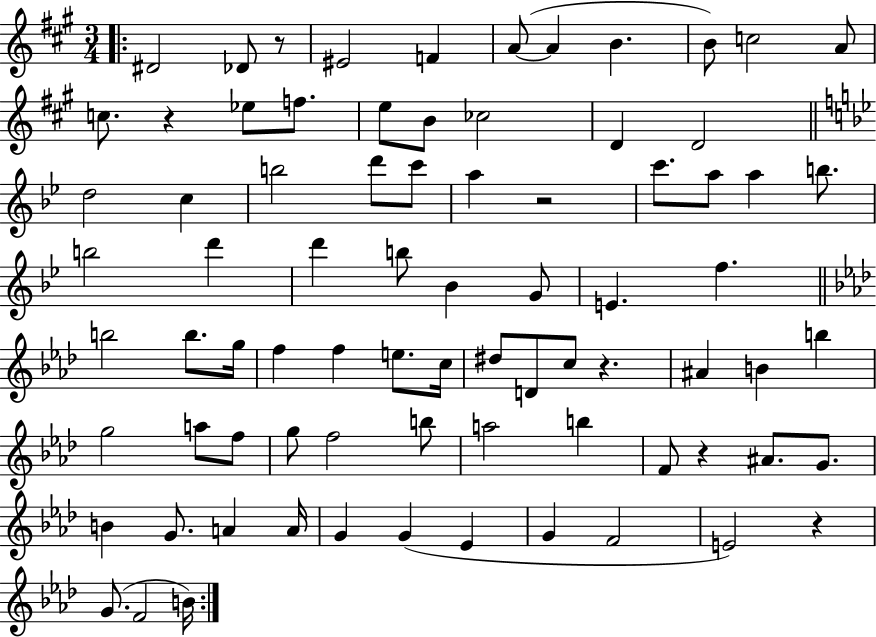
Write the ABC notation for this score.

X:1
T:
M:3/4
L:1/8
K:A
|: ^D4 _D z | ^E4 =F2 | (A- A2 B3 | B) =c4 A |
=c3/2 z2 _e =f3/2 | e B _c4 | D2 D4 ||
K:Bb
d4 c2 | =b4 d' c' | a2 z4 | c'3/2 a a2 =b3/2 |
=b4 d'2 | d'2 =b _B2 G | =E3 f3 ||
K:Ab
=b4 =b3/2 g/2 | f2 f2 =e3/2 c/2 | ^d =D c z3 | ^A2 =B2 =b2 |
g4 =a f | g f4 =b | =a4 =b2 | F z2 ^A3/2 G3/2 |
=B2 G3/2 =A2 =A/2 | G2 (G2 E2 | G2 F4 | =E4) z2 |
(G3/2 F4 =B/2) :|